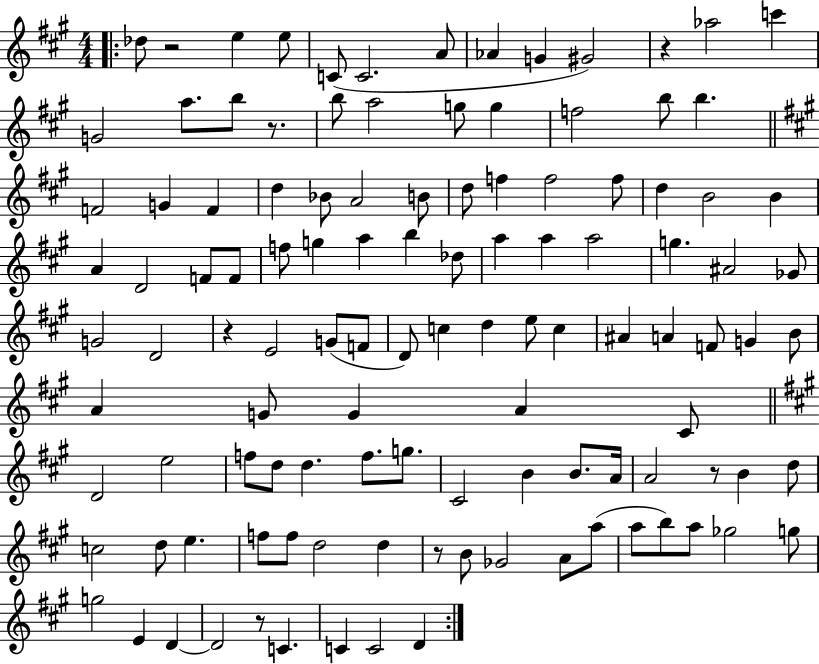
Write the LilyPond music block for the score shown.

{
  \clef treble
  \numericTimeSignature
  \time 4/4
  \key a \major
  \repeat volta 2 { \bar ".|:" des''8 r2 e''4 e''8 | c'8( c'2. a'8 | aes'4 g'4 gis'2) | r4 aes''2 c'''4 | \break g'2 a''8. b''8 r8. | b''8 a''2 g''8 g''4 | f''2 b''8 b''4. | \bar "||" \break \key a \major f'2 g'4 f'4 | d''4 bes'8 a'2 b'8 | d''8 f''4 f''2 f''8 | d''4 b'2 b'4 | \break a'4 d'2 f'8 f'8 | f''8 g''4 a''4 b''4 des''8 | a''4 a''4 a''2 | g''4. ais'2 ges'8 | \break g'2 d'2 | r4 e'2 g'8( f'8 | d'8) c''4 d''4 e''8 c''4 | ais'4 a'4 f'8 g'4 b'8 | \break a'4 g'8 g'4 a'4 cis'8 | \bar "||" \break \key a \major d'2 e''2 | f''8 d''8 d''4. f''8. g''8. | cis'2 b'4 b'8. a'16 | a'2 r8 b'4 d''8 | \break c''2 d''8 e''4. | f''8 f''8 d''2 d''4 | r8 b'8 ges'2 a'8 a''8( | a''8 b''8) a''8 ges''2 g''8 | \break g''2 e'4 d'4~ | d'2 r8 c'4. | c'4 c'2 d'4 | }
}